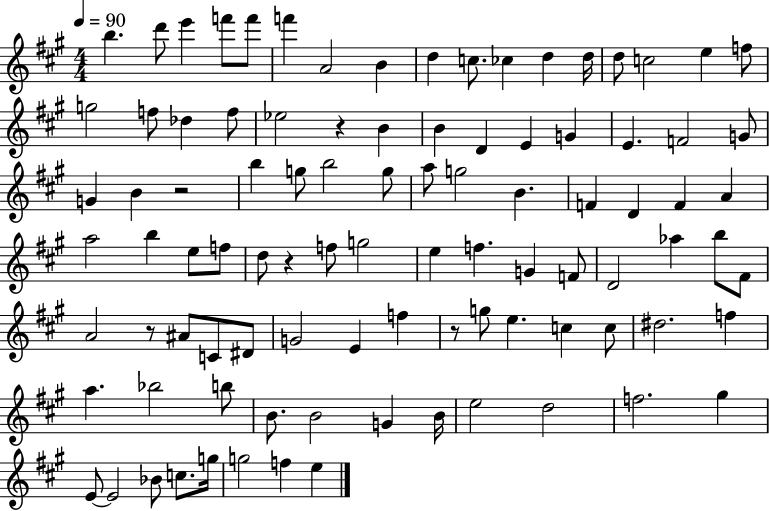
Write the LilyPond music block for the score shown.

{
  \clef treble
  \numericTimeSignature
  \time 4/4
  \key a \major
  \tempo 4 = 90
  b''4. d'''8 e'''4 f'''8 f'''8 | f'''4 a'2 b'4 | d''4 c''8. ces''4 d''4 d''16 | d''8 c''2 e''4 f''8 | \break g''2 f''8 des''4 f''8 | ees''2 r4 b'4 | b'4 d'4 e'4 g'4 | e'4. f'2 g'8 | \break g'4 b'4 r2 | b''4 g''8 b''2 g''8 | a''8 g''2 b'4. | f'4 d'4 f'4 a'4 | \break a''2 b''4 e''8 f''8 | d''8 r4 f''8 g''2 | e''4 f''4. g'4 f'8 | d'2 aes''4 b''8 fis'8 | \break a'2 r8 ais'8 c'8 dis'8 | g'2 e'4 f''4 | r8 g''8 e''4. c''4 c''8 | dis''2. f''4 | \break a''4. bes''2 b''8 | b'8. b'2 g'4 b'16 | e''2 d''2 | f''2. gis''4 | \break e'8~ e'2 bes'8 c''8. g''16 | g''2 f''4 e''4 | \bar "|."
}